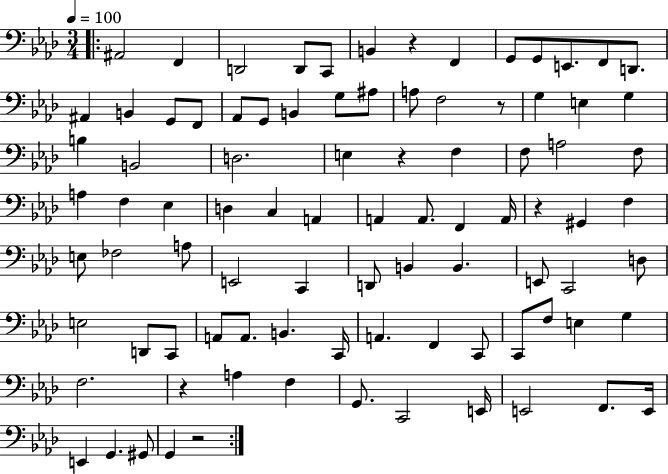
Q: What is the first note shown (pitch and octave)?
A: A#2